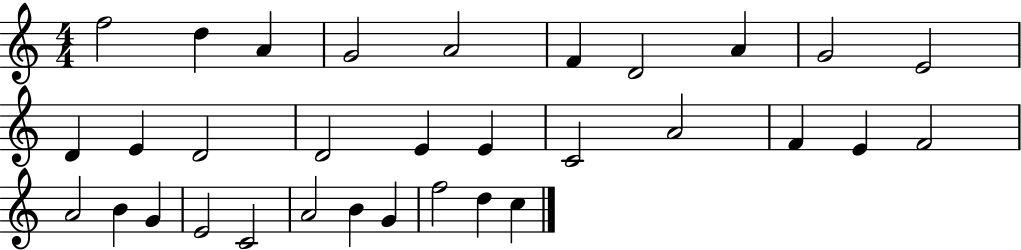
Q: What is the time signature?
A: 4/4